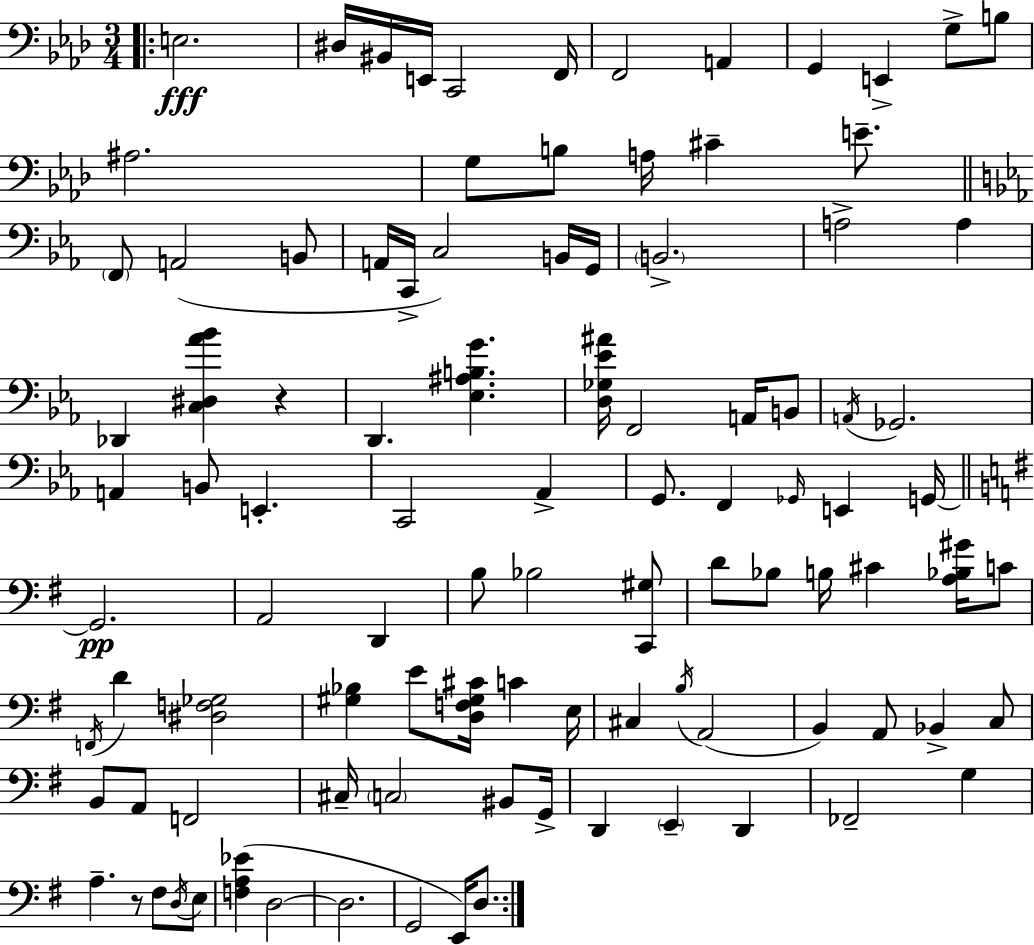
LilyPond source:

{
  \clef bass
  \numericTimeSignature
  \time 3/4
  \key aes \major
  \repeat volta 2 { \bar ".|:" e2.\fff | dis16 bis,16 e,16 c,2 f,16 | f,2 a,4 | g,4 e,4-> g8-> b8 | \break ais2. | g8 b8 a16 cis'4-- e'8.-- | \bar "||" \break \key ees \major \parenthesize f,8 a,2( b,8 | a,16 c,16-> c2) b,16 g,16 | \parenthesize b,2.-> | a2-> a4 | \break des,4 <c dis aes' bes'>4 r4 | d,4. <ees ais b g'>4. | <d ges ees' ais'>16 f,2 a,16 b,8 | \acciaccatura { a,16 } ges,2. | \break a,4 b,8 e,4.-. | c,2 aes,4-> | g,8. f,4 \grace { ges,16 } e,4 g,16~ | \bar "||" \break \key g \major g,2.\pp | a,2 d,4 | b8 bes2 <c, gis>8 | d'8 bes8 b16 cis'4 <a bes gis'>16 c'8 | \break \acciaccatura { f,16 } d'4 <dis f ges>2 | <gis bes>4 e'8 <d f gis cis'>16 c'4 e16 | cis4 \acciaccatura { b16 }( a,2 | b,4) a,8 bes,4-> c8 | \break b,8 a,8 f,2 | cis16-- \parenthesize c2 bis,8 g,16-> | d,4 \parenthesize e,4-- d,4 | fes,2-- g4 | \break a4.-- r8 fis8 \acciaccatura { d16 } e8 | <f a ees'>4( d2~ | d2. | g,2 e,16) d8. | \break }
}